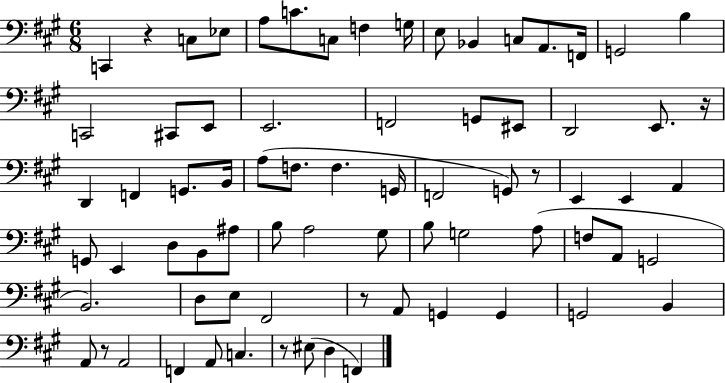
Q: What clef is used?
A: bass